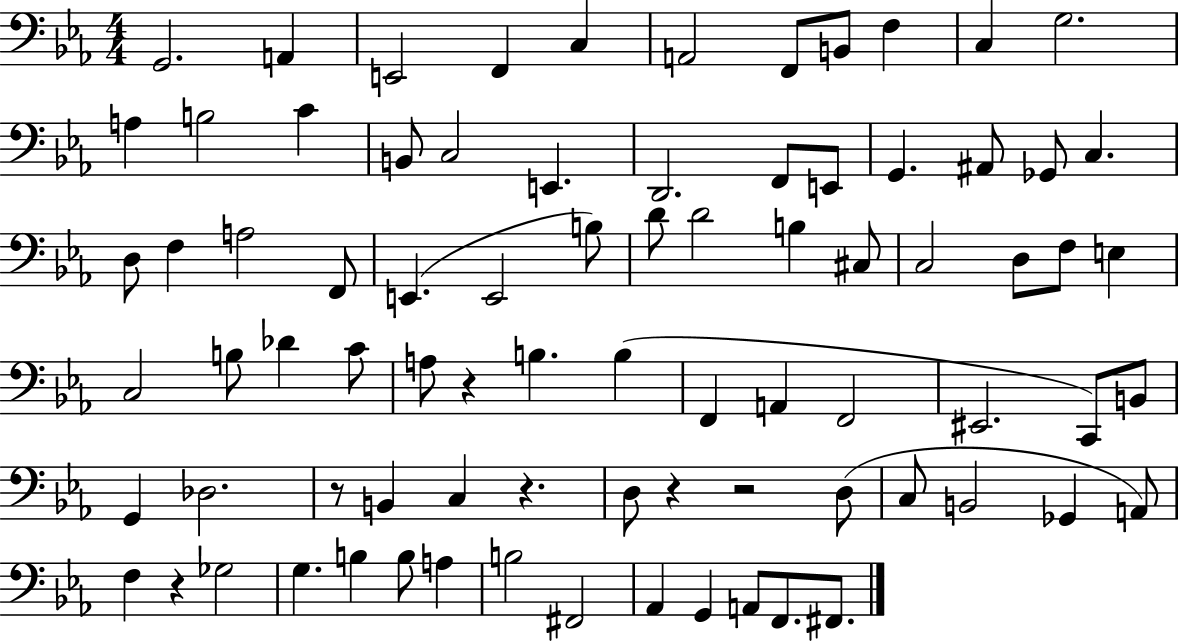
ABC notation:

X:1
T:
M:4/4
L:1/8
K:Eb clef=bass
G,,6 =A,,2 | =E,,4 F,,2 C,2 | =A,,4 F,, =B,, F,2 | C,2 G,6 |
=A,2 =B,4 C2 | =B,, C,4 =E,,3 | D,,6 F,, =E,, | G,,3 ^A,, _G,, C,3 |
D, F,2 =A,4 F,, | (=E,,3 =E,,4 =B,) | D D4 =B,2 ^C, | C,4 D, F, =E,2 |
C,4 =B, _D2 C | =A, z2 =B,3 (=B,2 | F,,2 =A,,2 F,,4 | ^E,,6 C,,) =B,, |
G,,2 _D,6 | z =B,,2 C,2 z3 | D, z2 z4 (D, | C, =B,,4 _G,,2 =A,,) |
F,2 z2 _G,4 | G,3 =B,2 =B, =A,2 | =B,4 ^F,,4 | A,,2 G,,2 =A,, F,,3/2 ^F,,3/2 |]